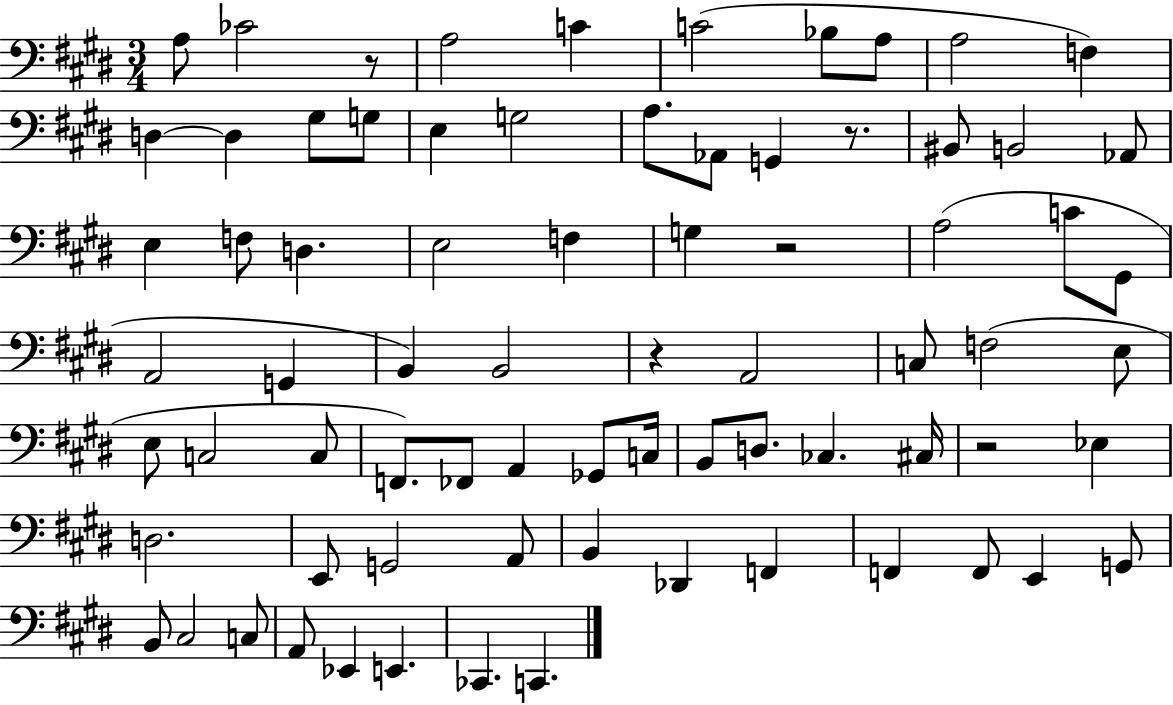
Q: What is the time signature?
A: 3/4